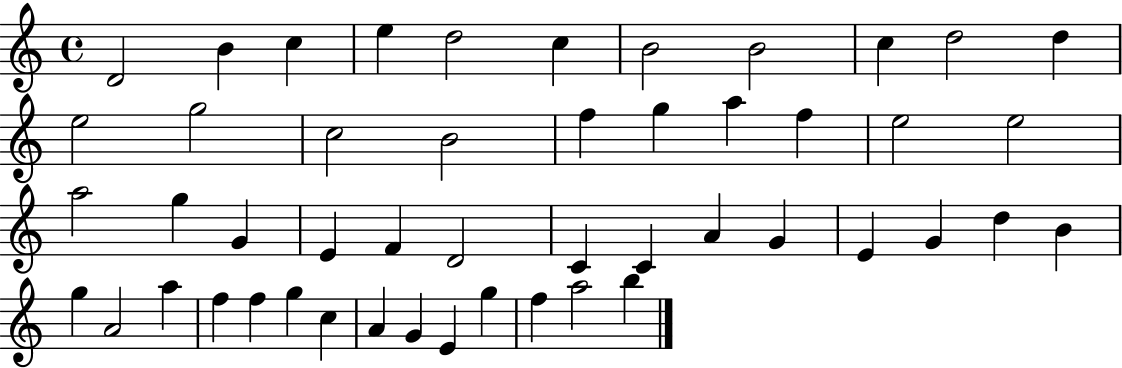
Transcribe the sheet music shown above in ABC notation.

X:1
T:
M:C
L:1/8
K:C
D4 B2 c2 | e2 d4 c2 | B4 B4 | c2 d4 d2 |
e4 g4 | c4 B4 | f2 g2 a2 f2 | e4 e4 |
a4 g2 G2 | E2 F2 D4 | C2 C2 A2 G2 | E2 G2 d2 B2 |
g2 A4 a2 | f2 f2 g2 c2 | A2 G2 E2 g2 | f2 a4 b2 |]